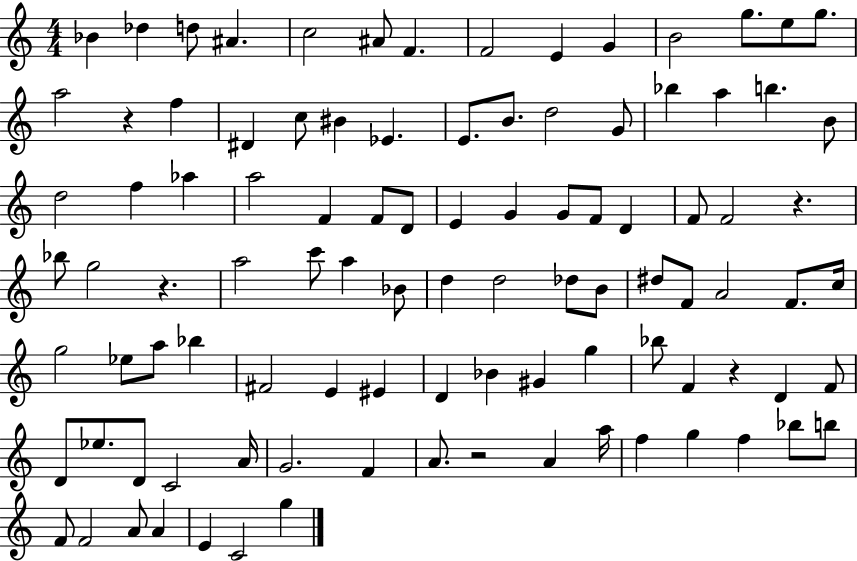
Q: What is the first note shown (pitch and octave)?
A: Bb4